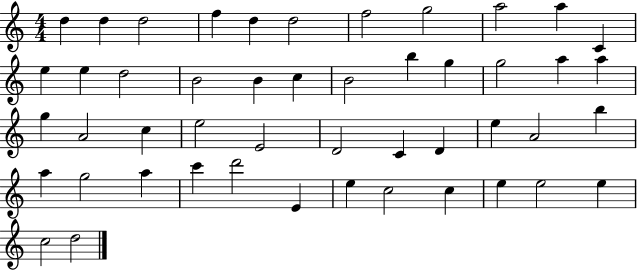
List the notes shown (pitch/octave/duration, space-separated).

D5/q D5/q D5/h F5/q D5/q D5/h F5/h G5/h A5/h A5/q C4/q E5/q E5/q D5/h B4/h B4/q C5/q B4/h B5/q G5/q G5/h A5/q A5/q G5/q A4/h C5/q E5/h E4/h D4/h C4/q D4/q E5/q A4/h B5/q A5/q G5/h A5/q C6/q D6/h E4/q E5/q C5/h C5/q E5/q E5/h E5/q C5/h D5/h